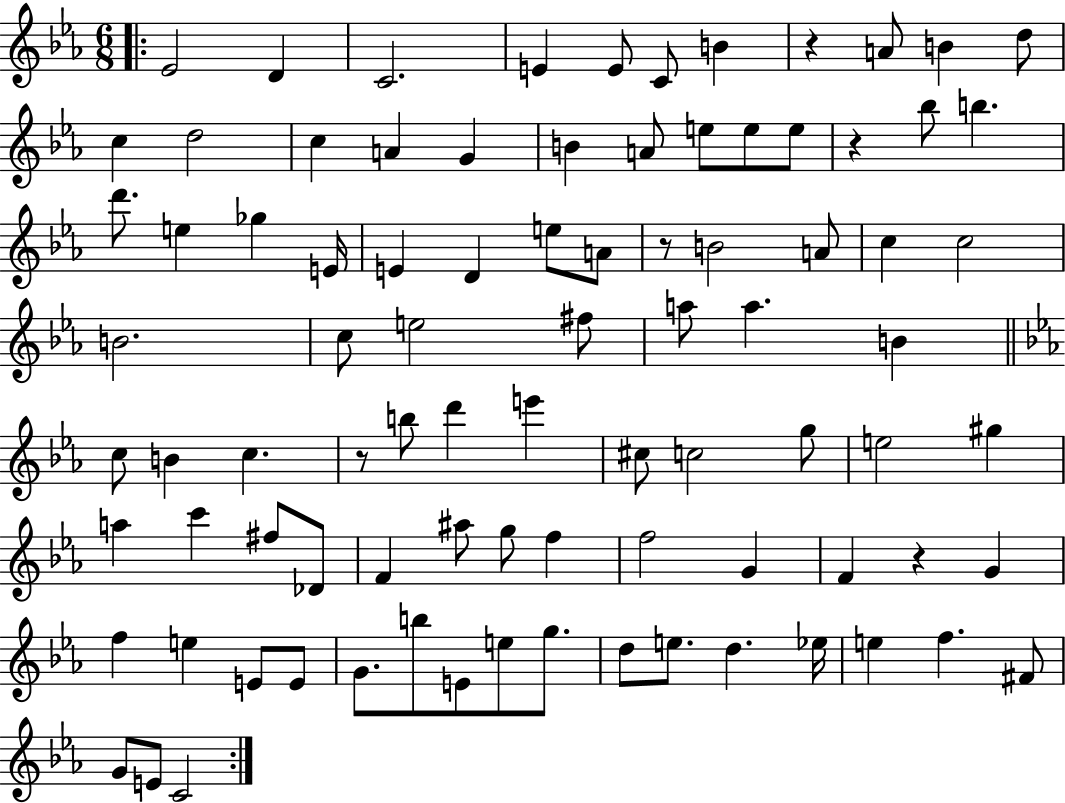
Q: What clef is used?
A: treble